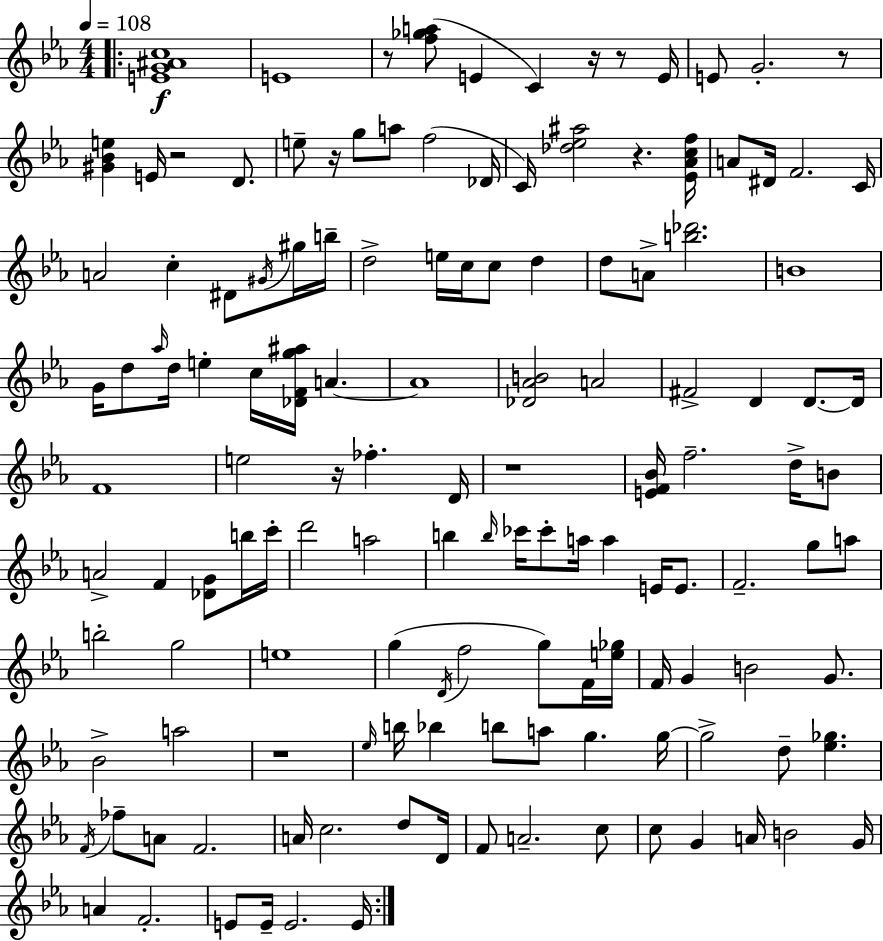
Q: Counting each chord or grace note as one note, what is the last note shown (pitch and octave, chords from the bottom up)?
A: E4